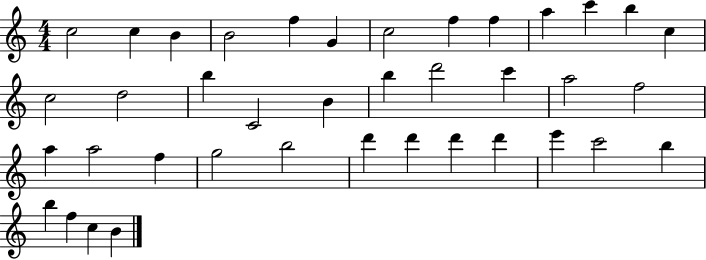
{
  \clef treble
  \numericTimeSignature
  \time 4/4
  \key c \major
  c''2 c''4 b'4 | b'2 f''4 g'4 | c''2 f''4 f''4 | a''4 c'''4 b''4 c''4 | \break c''2 d''2 | b''4 c'2 b'4 | b''4 d'''2 c'''4 | a''2 f''2 | \break a''4 a''2 f''4 | g''2 b''2 | d'''4 d'''4 d'''4 d'''4 | e'''4 c'''2 b''4 | \break b''4 f''4 c''4 b'4 | \bar "|."
}